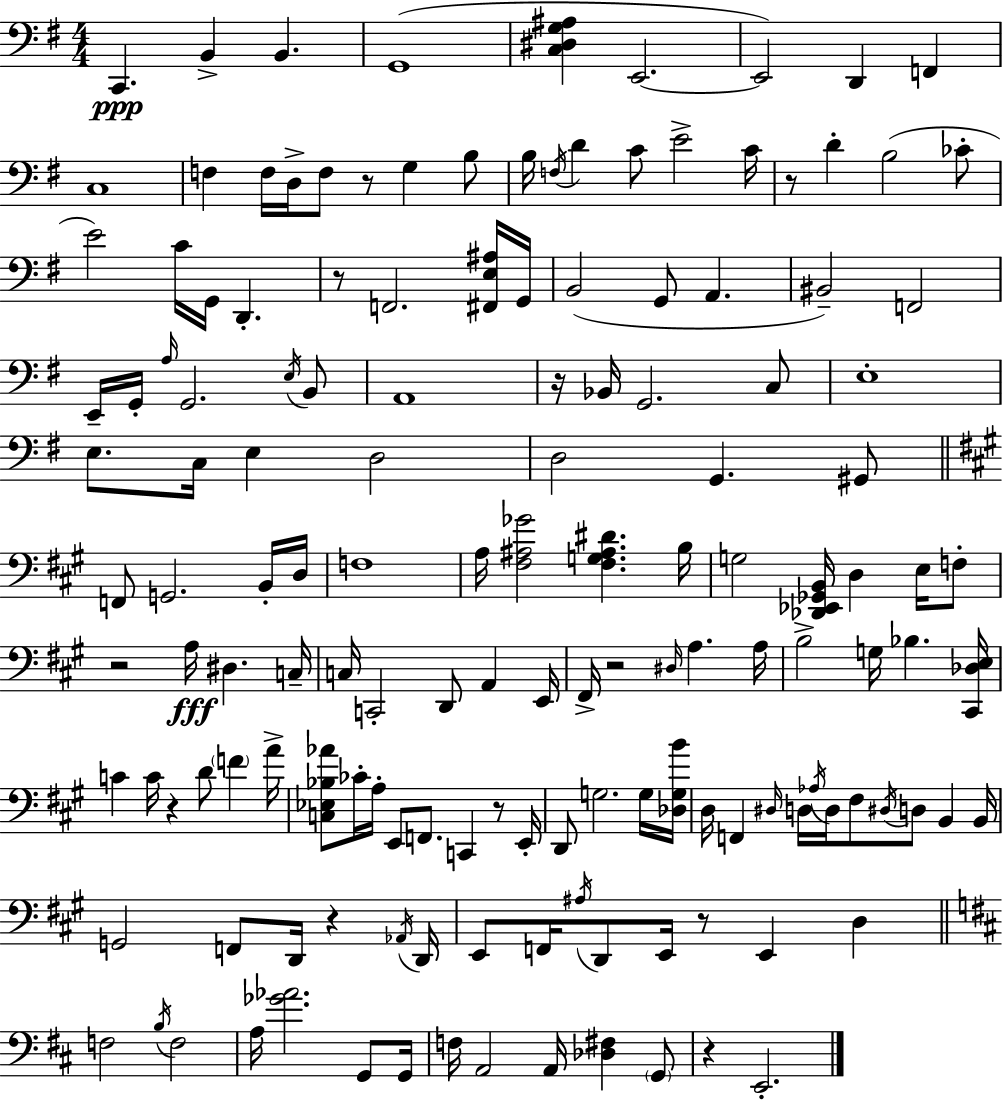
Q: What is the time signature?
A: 4/4